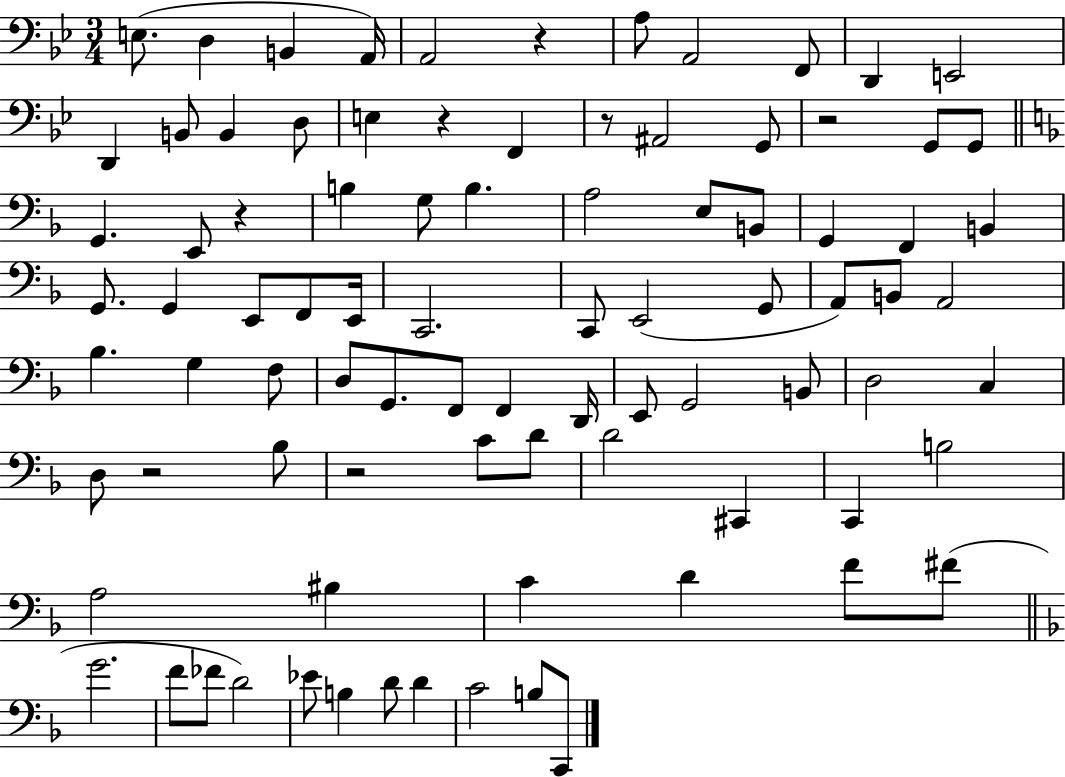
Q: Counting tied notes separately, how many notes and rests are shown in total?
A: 88